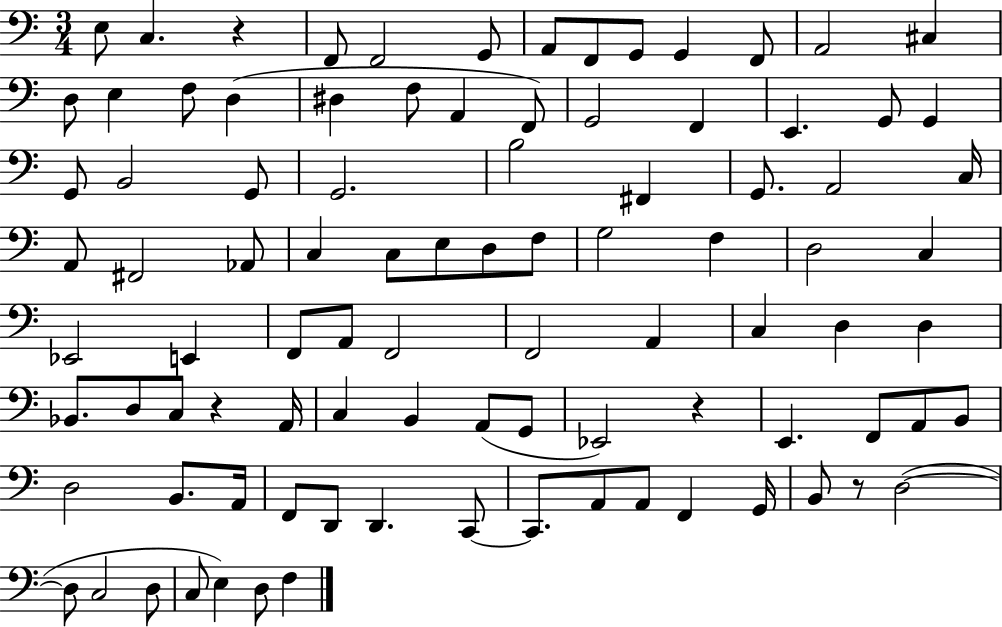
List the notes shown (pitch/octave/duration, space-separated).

E3/e C3/q. R/q F2/e F2/h G2/e A2/e F2/e G2/e G2/q F2/e A2/h C#3/q D3/e E3/q F3/e D3/q D#3/q F3/e A2/q F2/e G2/h F2/q E2/q. G2/e G2/q G2/e B2/h G2/e G2/h. B3/h F#2/q G2/e. A2/h C3/s A2/e F#2/h Ab2/e C3/q C3/e E3/e D3/e F3/e G3/h F3/q D3/h C3/q Eb2/h E2/q F2/e A2/e F2/h F2/h A2/q C3/q D3/q D3/q Bb2/e. D3/e C3/e R/q A2/s C3/q B2/q A2/e G2/e Eb2/h R/q E2/q. F2/e A2/e B2/e D3/h B2/e. A2/s F2/e D2/e D2/q. C2/e C2/e. A2/e A2/e F2/q G2/s B2/e R/e D3/h D3/e C3/h D3/e C3/e E3/q D3/e F3/q